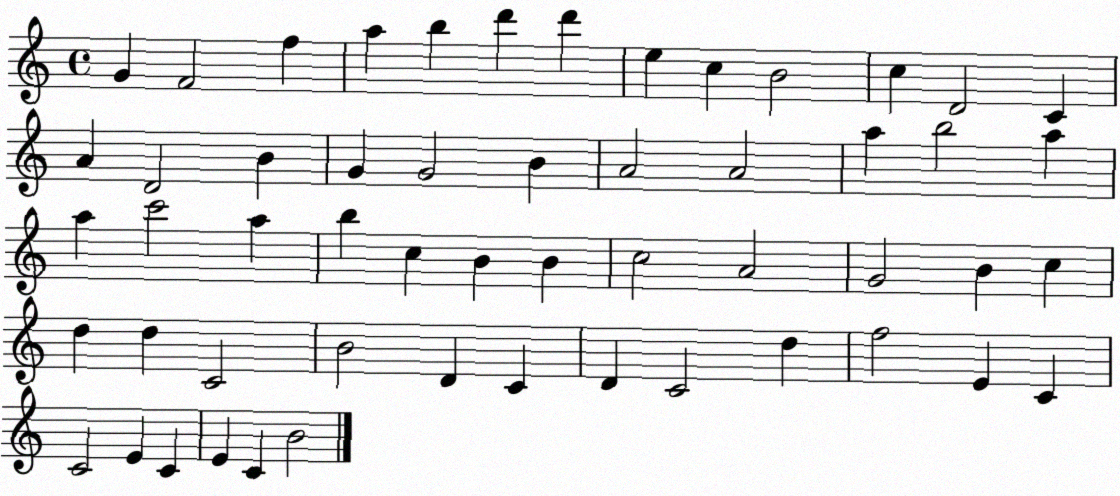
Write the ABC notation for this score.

X:1
T:
M:C
L:1/8
K:C
G2 F4 f2 | a2 b2 d'2 d'2 | e2 c2 B4 | c2 D4 C2 |
A2 D4 B2 | G2 G4 B2 | A4 A4 | a2 b4 a2 |
a2 c'4 a2 | b2 c2 B2 B2 | c4 A4 | G4 B2 c2 |
d2 d2 C4 | B4 D2 C2 | D2 C4 d2 | f4 E2 C2 |
C4 E2 C2 | E2 C2 B4 |]